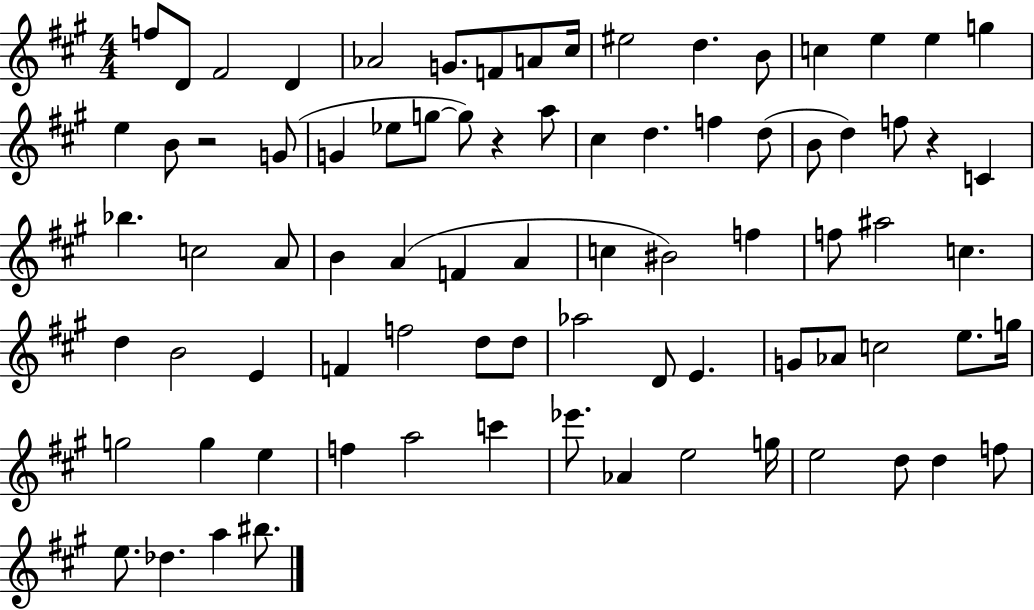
{
  \clef treble
  \numericTimeSignature
  \time 4/4
  \key a \major
  f''8 d'8 fis'2 d'4 | aes'2 g'8. f'8 a'8 cis''16 | eis''2 d''4. b'8 | c''4 e''4 e''4 g''4 | \break e''4 b'8 r2 g'8( | g'4 ees''8 g''8~ g''8) r4 a''8 | cis''4 d''4. f''4 d''8( | b'8 d''4) f''8 r4 c'4 | \break bes''4. c''2 a'8 | b'4 a'4( f'4 a'4 | c''4 bis'2) f''4 | f''8 ais''2 c''4. | \break d''4 b'2 e'4 | f'4 f''2 d''8 d''8 | aes''2 d'8 e'4. | g'8 aes'8 c''2 e''8. g''16 | \break g''2 g''4 e''4 | f''4 a''2 c'''4 | ees'''8. aes'4 e''2 g''16 | e''2 d''8 d''4 f''8 | \break e''8. des''4. a''4 bis''8. | \bar "|."
}